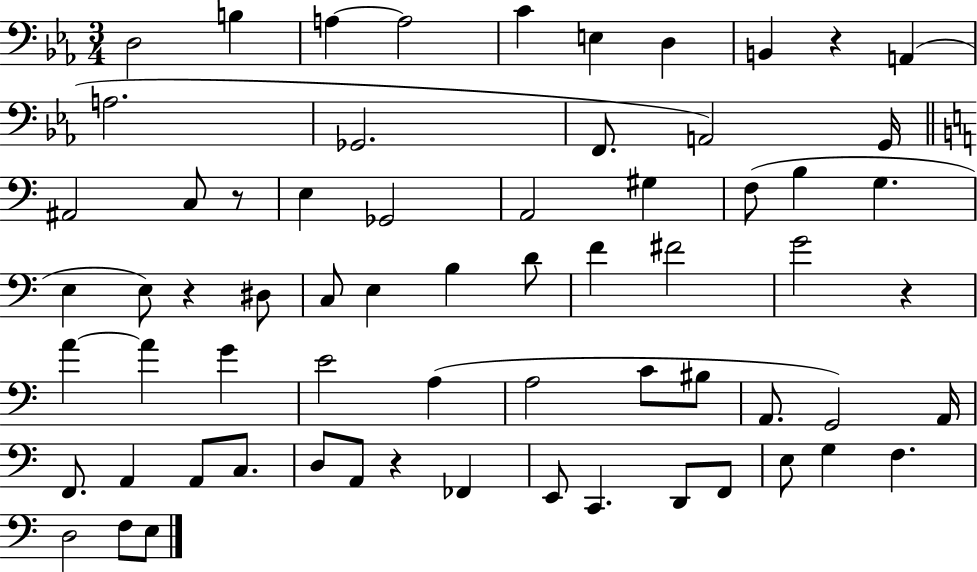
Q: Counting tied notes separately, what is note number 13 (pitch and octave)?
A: A2